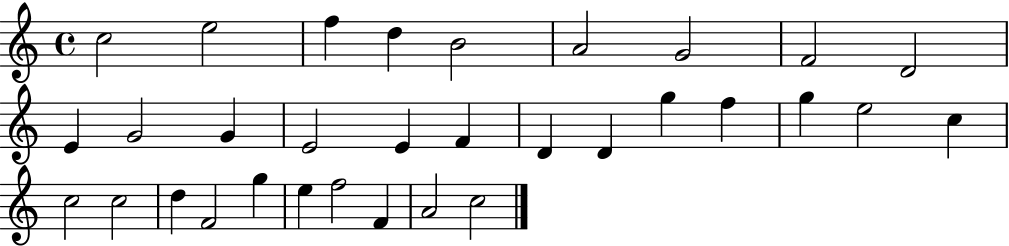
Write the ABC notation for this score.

X:1
T:
M:C
L:1/8
K:C
c4 e4 | f2 d2 B4 | A4 G4 | F4 D4 |
E2 G4 G2 | E4 E2 F2 | D2 D2 g2 f2 | g2 e4 c2 |
c4 c4 | d2 F4 g2 | e2 f4 F2 | A4 c4 |]